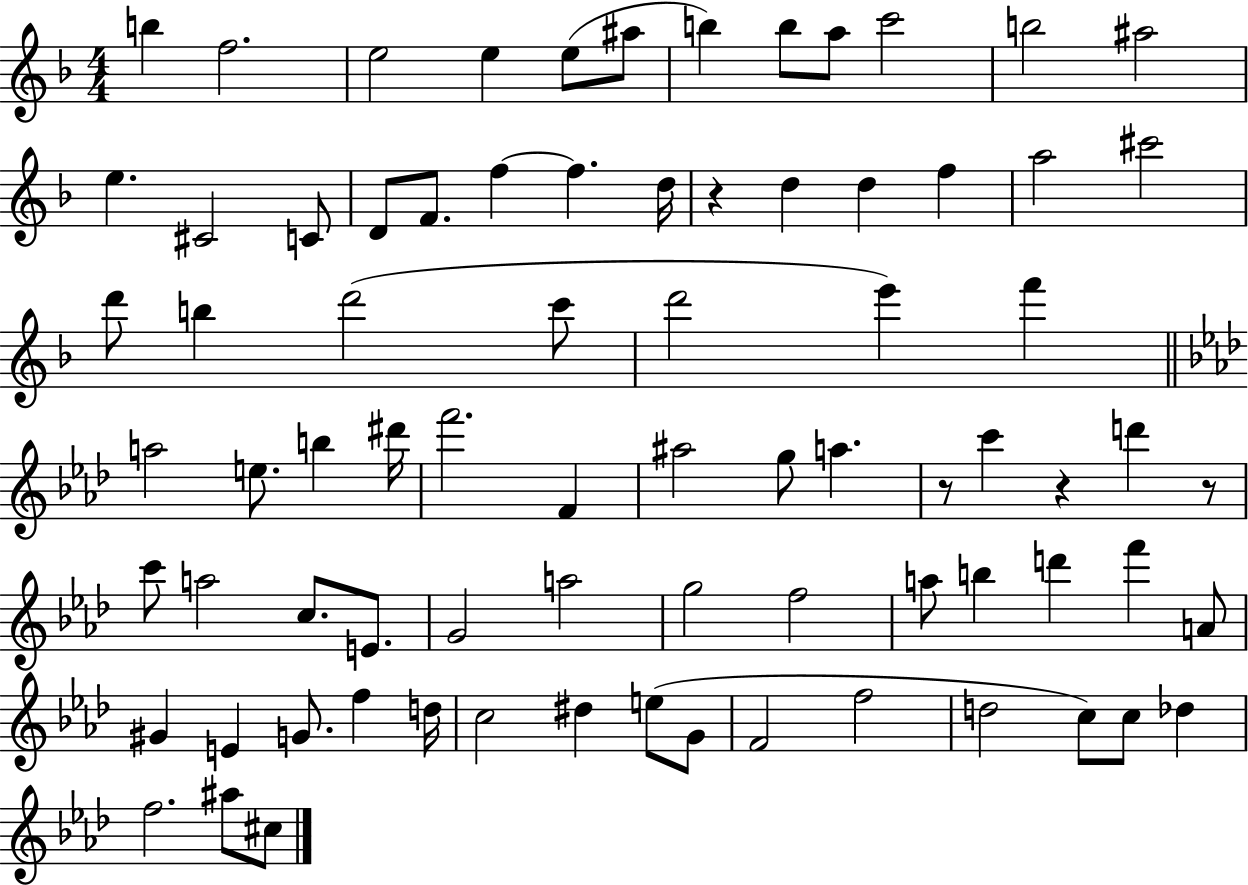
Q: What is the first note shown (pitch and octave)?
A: B5